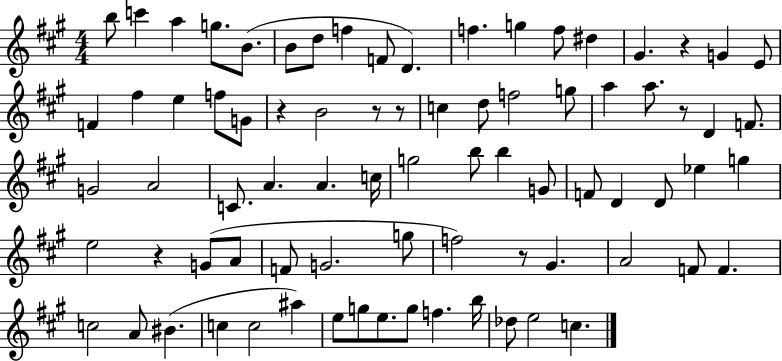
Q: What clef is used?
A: treble